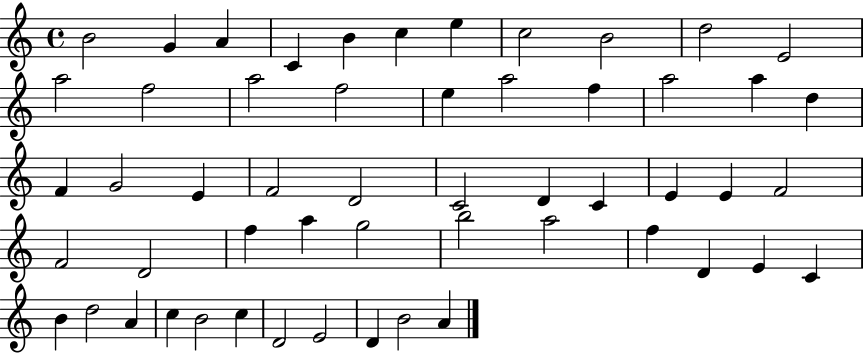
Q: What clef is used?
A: treble